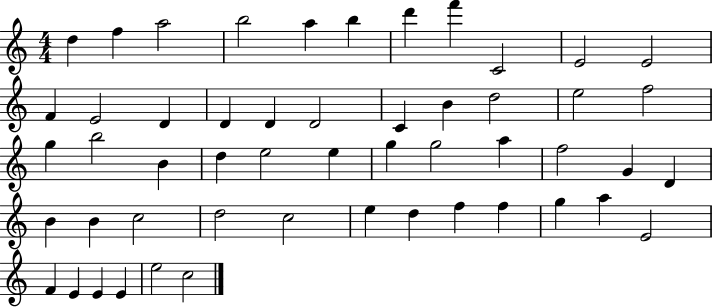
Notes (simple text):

D5/q F5/q A5/h B5/h A5/q B5/q D6/q F6/q C4/h E4/h E4/h F4/q E4/h D4/q D4/q D4/q D4/h C4/q B4/q D5/h E5/h F5/h G5/q B5/h B4/q D5/q E5/h E5/q G5/q G5/h A5/q F5/h G4/q D4/q B4/q B4/q C5/h D5/h C5/h E5/q D5/q F5/q F5/q G5/q A5/q E4/h F4/q E4/q E4/q E4/q E5/h C5/h